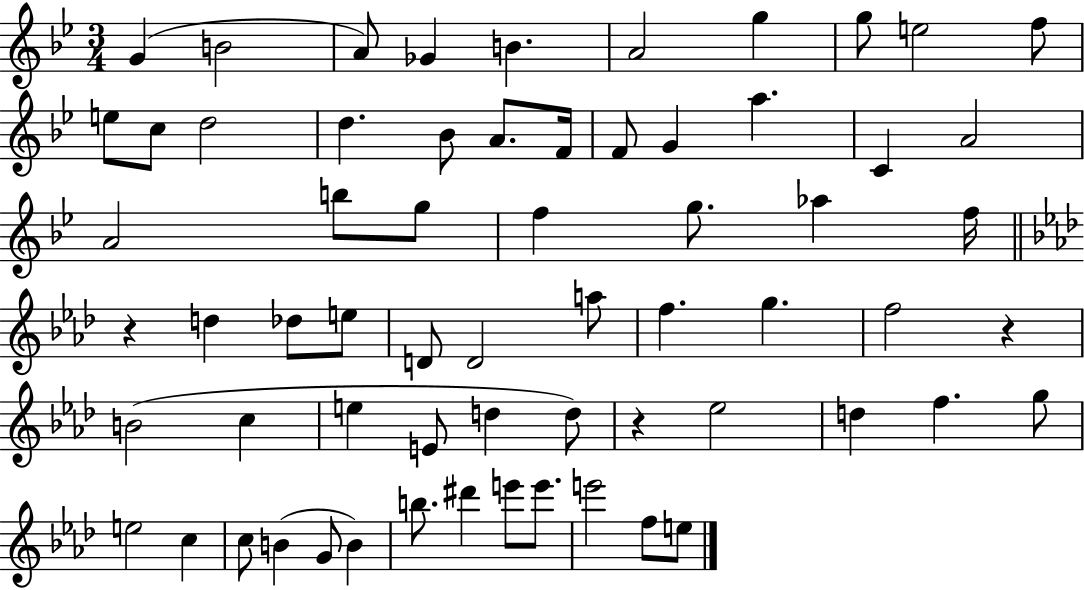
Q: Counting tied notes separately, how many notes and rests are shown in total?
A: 64